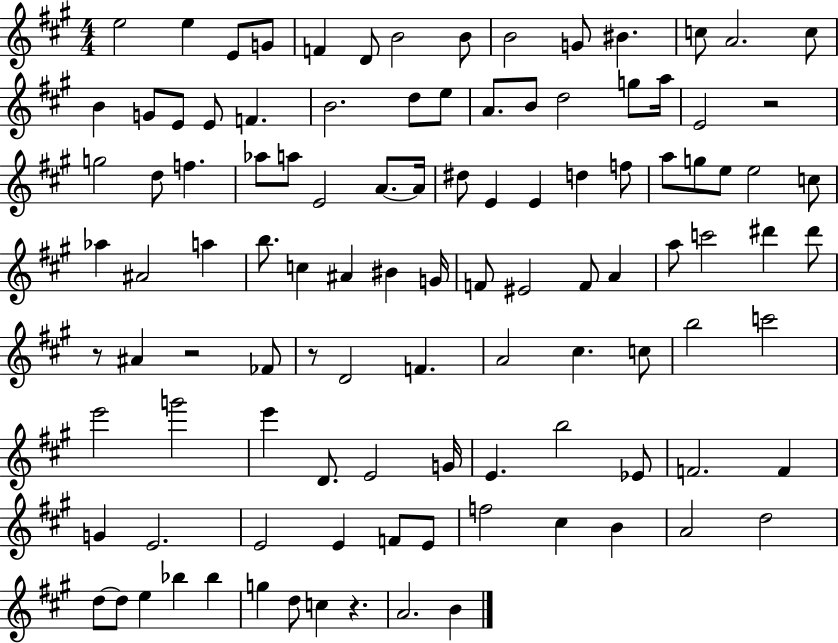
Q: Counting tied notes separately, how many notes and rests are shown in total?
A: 108